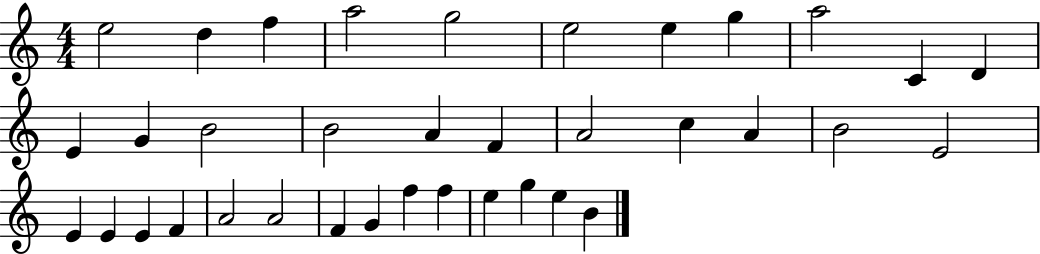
E5/h D5/q F5/q A5/h G5/h E5/h E5/q G5/q A5/h C4/q D4/q E4/q G4/q B4/h B4/h A4/q F4/q A4/h C5/q A4/q B4/h E4/h E4/q E4/q E4/q F4/q A4/h A4/h F4/q G4/q F5/q F5/q E5/q G5/q E5/q B4/q